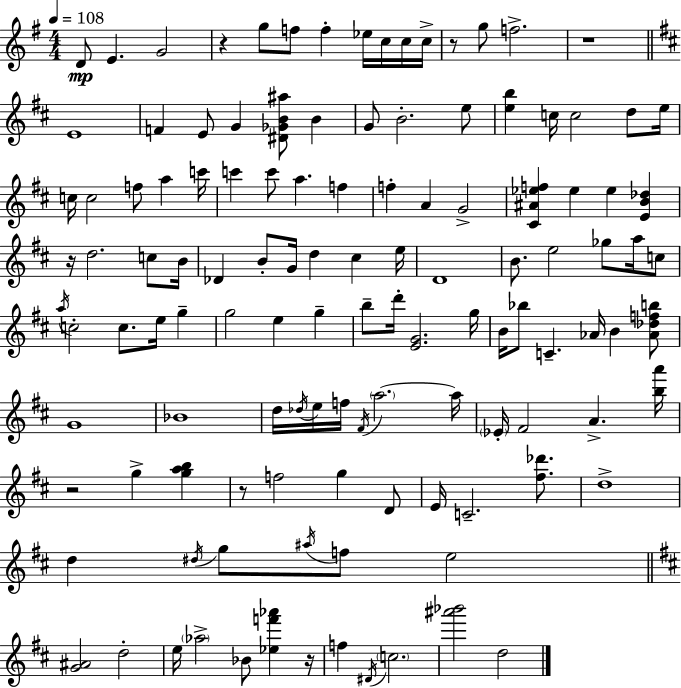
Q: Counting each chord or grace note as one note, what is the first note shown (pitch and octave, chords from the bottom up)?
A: D4